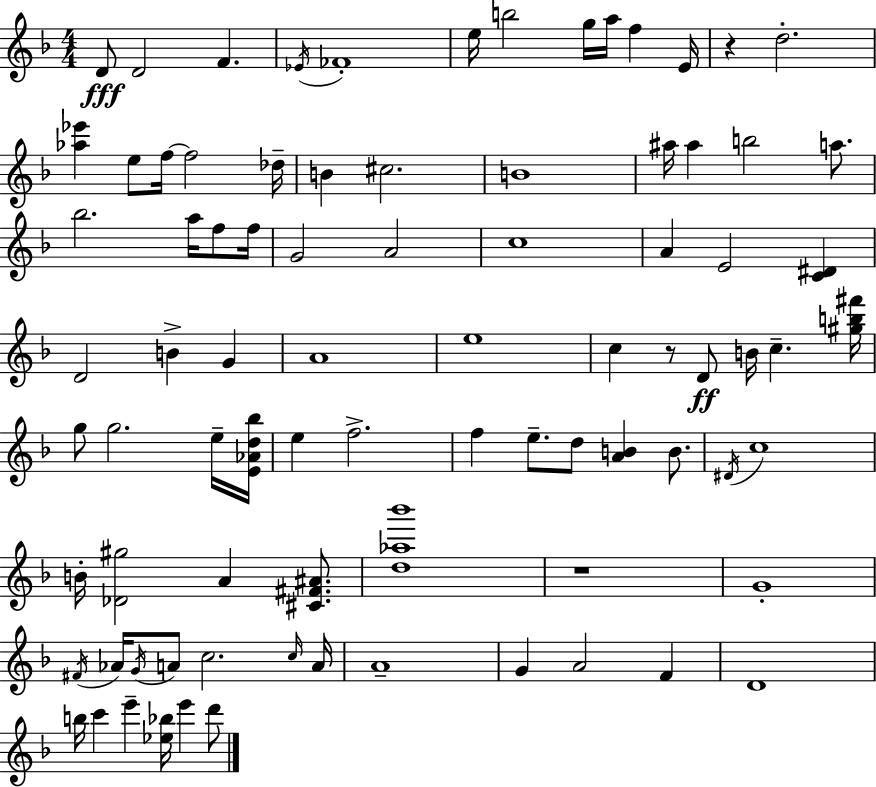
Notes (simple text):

D4/e D4/h F4/q. {Eb4/s} Fb4/w E5/s B5/h G5/s A5/s F5/q E4/s R/q D5/h. [Ab5,Eb6]/q E5/e F5/s F5/h Db5/s B4/q C#5/h. B4/w A#5/s A#5/q B5/h A5/e. Bb5/h. A5/s F5/e F5/s G4/h A4/h C5/w A4/q E4/h [C4,D#4]/q D4/h B4/q G4/q A4/w E5/w C5/q R/e D4/e B4/s C5/q. [G#5,B5,F#6]/s G5/e G5/h. E5/s [E4,Ab4,D5,Bb5]/s E5/q F5/h. F5/q E5/e. D5/e [A4,B4]/q B4/e. {D#4/s} C5/w B4/s [Db4,G#5]/h A4/q [C#4,F#4,A#4]/e. [D5,Ab5,Bb6]/w R/w G4/w {F#4/s} Ab4/s {G4/s} A4/e C5/h. {C5/s} A4/s A4/w G4/q A4/h F4/q D4/w B5/s C6/q E6/q [Eb5,Bb5]/s E6/q D6/e